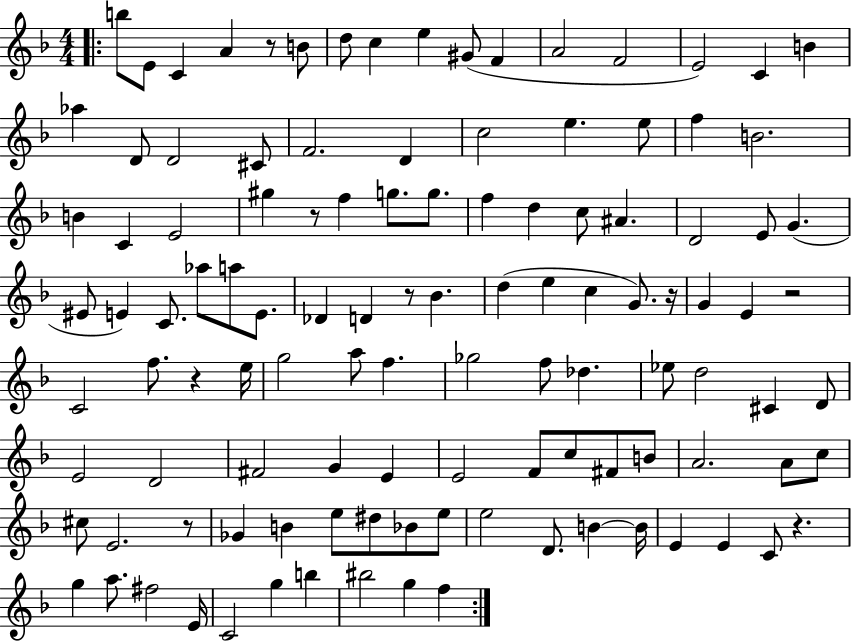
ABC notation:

X:1
T:
M:4/4
L:1/8
K:F
|: =b E C2 A2 z =B | d c2 e2 (^G F2 | A4 F4 | E4) C2 =B2 |
_a2 D D4 ^C | F6 D2 | c4 e3 e | f2 =B6 |
=B2 C2 E4 | ^g2 z f2 =g3/2 =g3/2 | f2 d2 c ^A3 | D4 E (G3 |
^E =E2) C3/2 _a =a =E3/2 | _D2 =D2 z B3 | (d2 e2 c2 G3/2) z/2 | G2 E2 z4 |
C4 f3/2 z2 e/2 | g4 a f3 | _g4 f _d3 | _e d4 ^C2 D |
E4 D4 | ^F4 G2 E2 | E4 F c ^F =B | A6 A c |
^c E6 z | _G2 =B2 e ^d _B e | e4 D3/2 =B2- =B/2 | E2 E2 C z3 |
g2 a3/2 ^f4 E/2 | C4 g2 =b2 | ^b4 g2 f2 :|